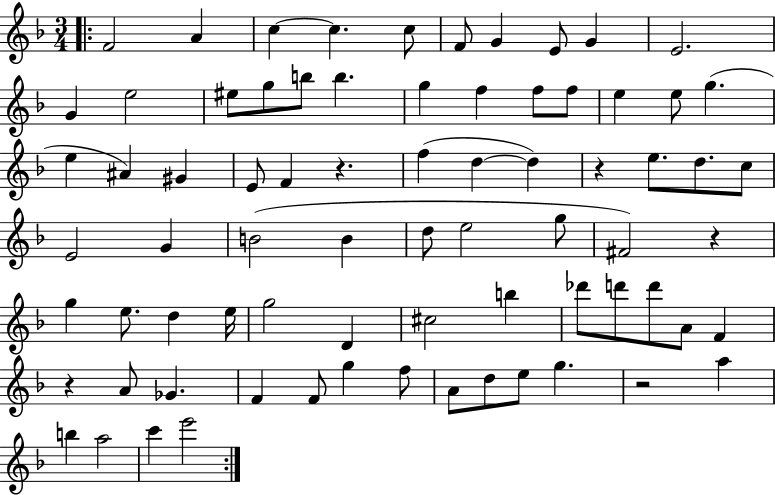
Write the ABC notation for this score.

X:1
T:
M:3/4
L:1/8
K:F
|: F4 A2 | c2- c3 c | F G2 E G2 | E6 |
G2 e4 | ^e g =b =b3 | g2 f2 f f | e2 e (g3 |
e2 ^A2) ^G2 | E F2 z3 | (f2 d2- d2) | z2 e3/2 d3/2 c |
E4 G2 | (=B4 =B2 | d e4 g | ^F4) z2 |
g2 e3/2 d2 e/2 | g4 D2 | ^c4 =b2 | _d' =d' =d' A F2 |
z2 A _G3 | F2 F g2 f | A d e g3 | z4 a2 |
=b2 a4 | c'2 e'4 :|